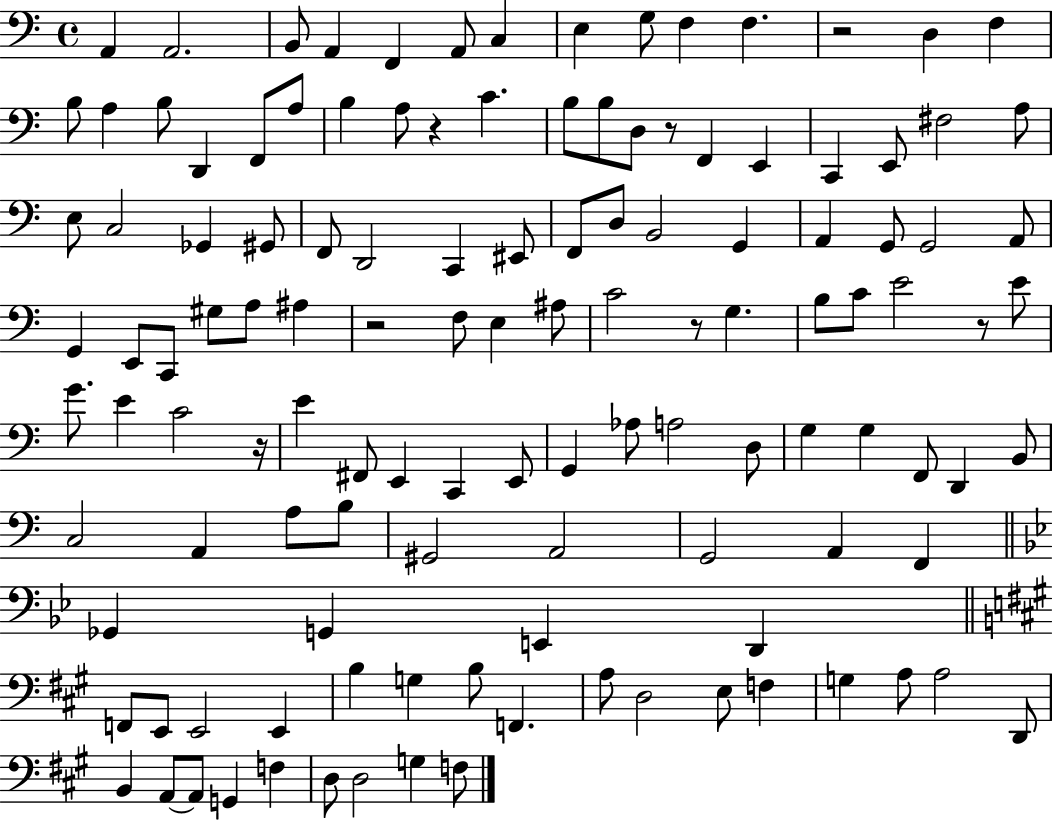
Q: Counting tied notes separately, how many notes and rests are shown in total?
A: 124